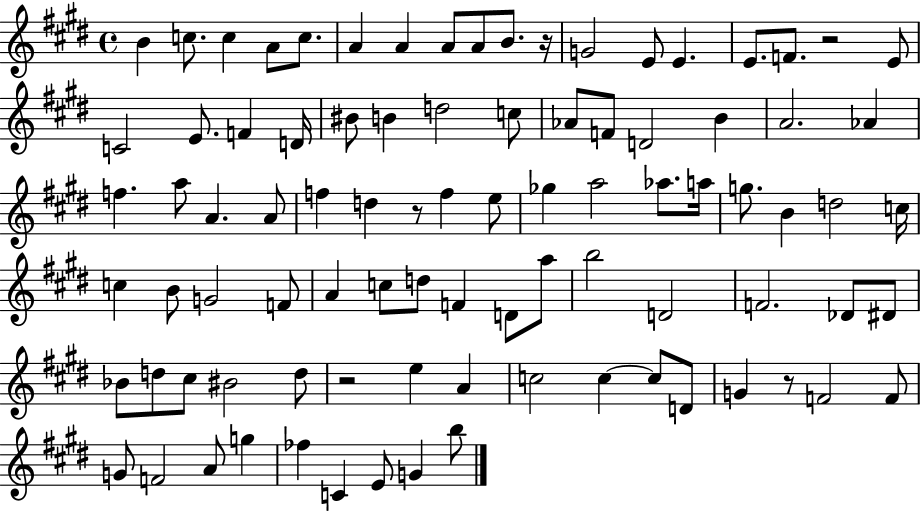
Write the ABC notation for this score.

X:1
T:
M:C
L:1/8
K:E
B2 =c3/2 =c2 A =c3/2 | A2 A2 A A B3/2 z/2 | =G4 E E3 | E3/2 =F3/2 z4 E |
=C4 E3/2 =F2 =D/2 | ^B =B2 =d4 =c | _A =F =D4 B2 | A6 _A2 |
=f3 a A3 A | =f2 =d2 z =f2 e | _g2 a4 _a3/2 =a/2 | =g3/2 B2 =d4 =c/2 |
=c2 B =G4 =F | A2 =c =d =F2 =D a | b4 =D4 | =F6 _D ^D |
_B =d c ^B4 =d | z4 e2 A2 | =c4 =c2- =c =D | =G2 z =F4 =F |
=G =F4 A =g2 | _f2 =C2 E =G2 b |]